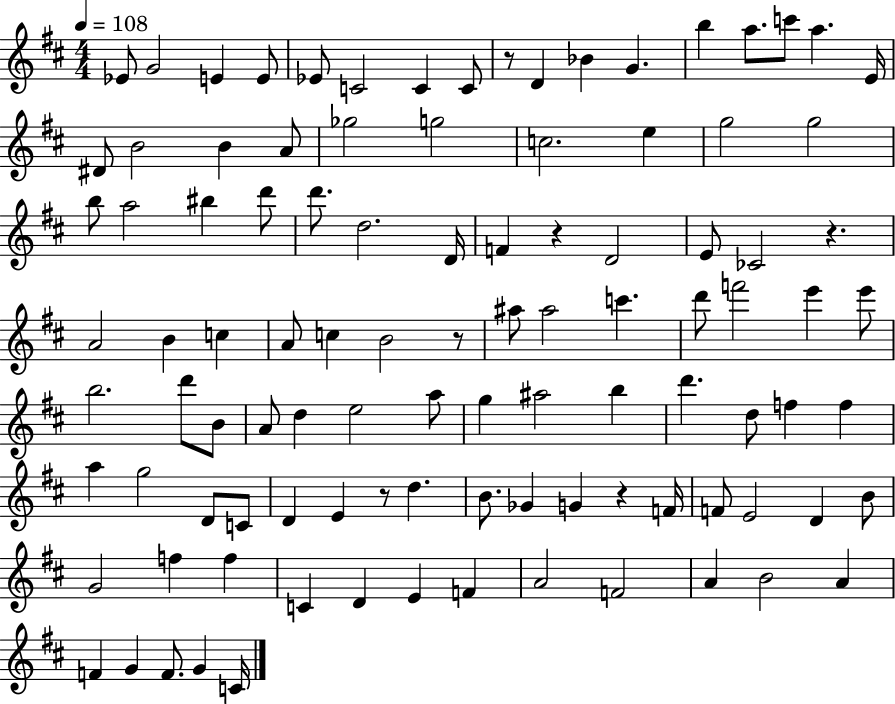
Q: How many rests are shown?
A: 6